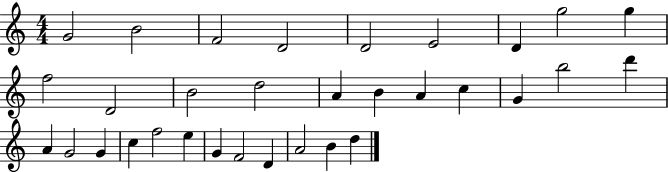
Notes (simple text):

G4/h B4/h F4/h D4/h D4/h E4/h D4/q G5/h G5/q F5/h D4/h B4/h D5/h A4/q B4/q A4/q C5/q G4/q B5/h D6/q A4/q G4/h G4/q C5/q F5/h E5/q G4/q F4/h D4/q A4/h B4/q D5/q